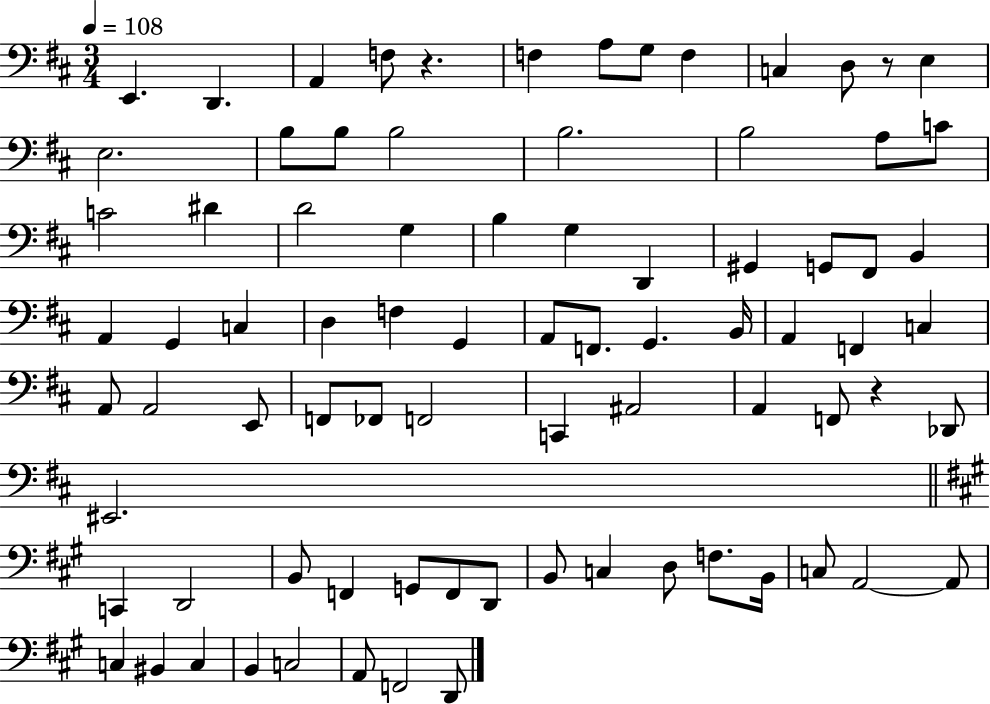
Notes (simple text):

E2/q. D2/q. A2/q F3/e R/q. F3/q A3/e G3/e F3/q C3/q D3/e R/e E3/q E3/h. B3/e B3/e B3/h B3/h. B3/h A3/e C4/e C4/h D#4/q D4/h G3/q B3/q G3/q D2/q G#2/q G2/e F#2/e B2/q A2/q G2/q C3/q D3/q F3/q G2/q A2/e F2/e. G2/q. B2/s A2/q F2/q C3/q A2/e A2/h E2/e F2/e Fb2/e F2/h C2/q A#2/h A2/q F2/e R/q Db2/e E#2/h. C2/q D2/h B2/e F2/q G2/e F2/e D2/e B2/e C3/q D3/e F3/e. B2/s C3/e A2/h A2/e C3/q B#2/q C3/q B2/q C3/h A2/e F2/h D2/e